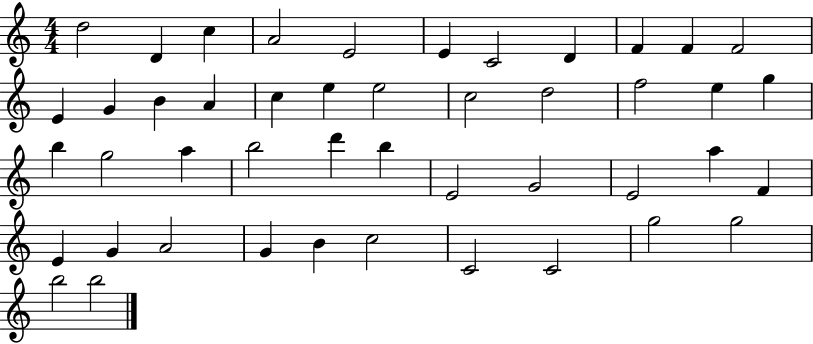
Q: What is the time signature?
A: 4/4